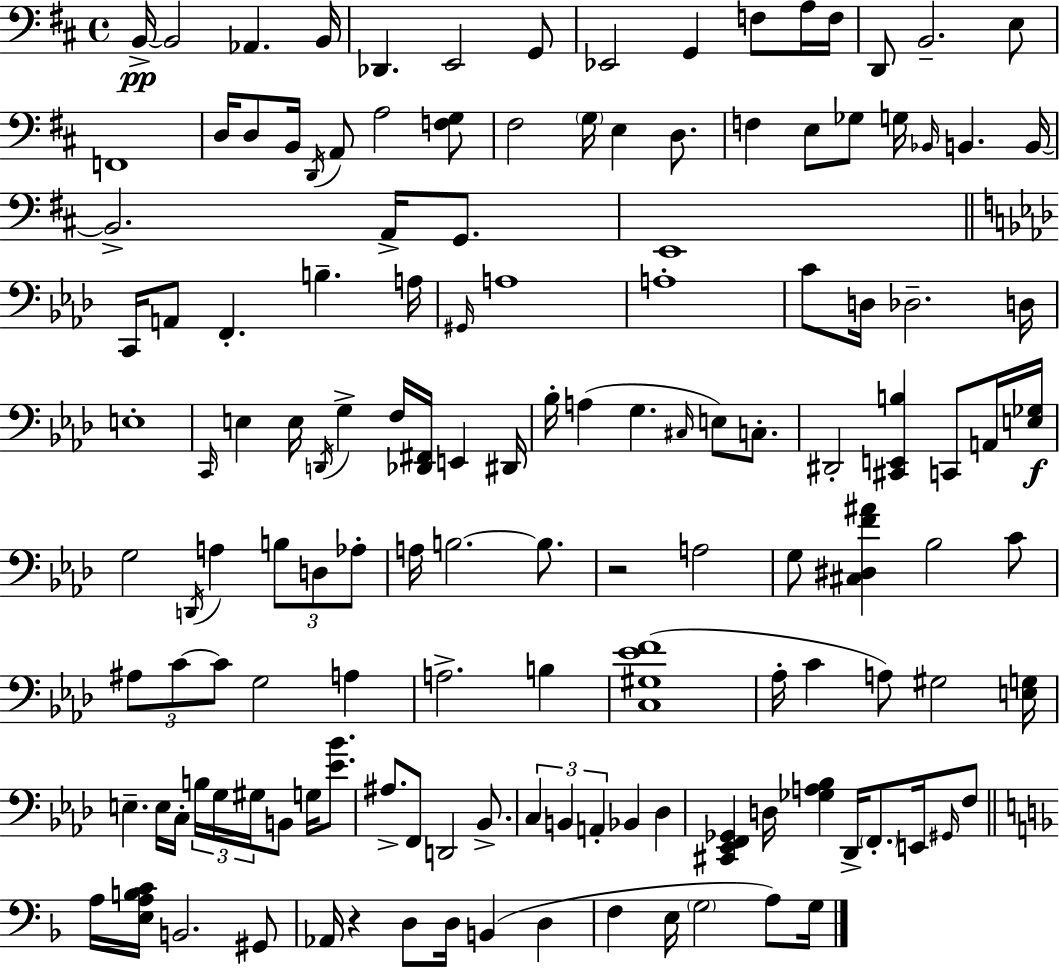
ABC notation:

X:1
T:
M:C
L:1/8
K:D clef=bass
!pp!!accent!B,,/2- B,,4 _A,,3 B,,/2 | _D,,3 E,,4 G,, | _E,,4 G,,2 =F, A,/2 =F,/2 | D,, !tenuto!B,,6 E, |
=F,,8 | D,/2 D, B,,/2 {/D,,/2} A,, A,4 [=F,G,] | F,4 G,/2 E,2 D,3/2 | =F,2 E, _G, =G,/2 {_B,,/2} =B,,3 =B,,/2- |
!accent!B,,6 !accent!A,,/2 G,,3/2 | E,,8 ||
K:Ab clef=bass
C,,/2 =A,, .F,,3 !tenuto!=B,3 =A,/2 | {^G,,/2} =A,8 | .=A,8 | C =D,/2 !tenuto!_D,6 =D,/2 |
.=E,8 | {C,,/2} =E,2 =E,/2 {/=D,,/2} !accent!G,2 F,/2 [_D,,^F,,]/2 =E,,2 ^D,,/2 | .B,/2 (=A,2 G,3 {^C,/2} =E,) .=C,3/2 | .^D,,4 [^C,,=E,,=B,]2 =C,, =A,,/2 !f![=E,_G,]/2 |
G,4 {/=D,,/2} =A,2 (3=B, =D, ._A, | =A,/2 =B,6- =B,3/2 | z4 =A,4 | G, [^C,^D,F^A]2 B,4 =C |
(3^A, C- C G,4 =A,2 | !accent!=A,6 =B,2 | ([C,^G,EF]8 | .A,/2 C2 =A,) ^G,4 [=E,=G,]/2 |
!tenuto!=E,3 =E,/2 .C,/2 (3=B,/2 G,/2 ^G,/2 =B,, =G,/2 [_E_B]3/2 | !accent!^A,3/2 F,, =D,,4 !accent!B,,3/2 | (3C,2 =B,,2 .=A,,2 _B,,2 D,2 | [^C,,E,,F,,_G,,]2 =D,/2 [_G,=A,B,]2 !accent!_D,,/2 .F,,3/2 =E,,/2 {^G,,/2} F, ||
K:F clef=bass
A,/2 [E,A,=B,C]/2 =B,,6 ^G,, | _A,,/2 z2 D, D,/2 (=B,,2 D,2 | F,2 E,/2 G,4 A,) G,/2 |]